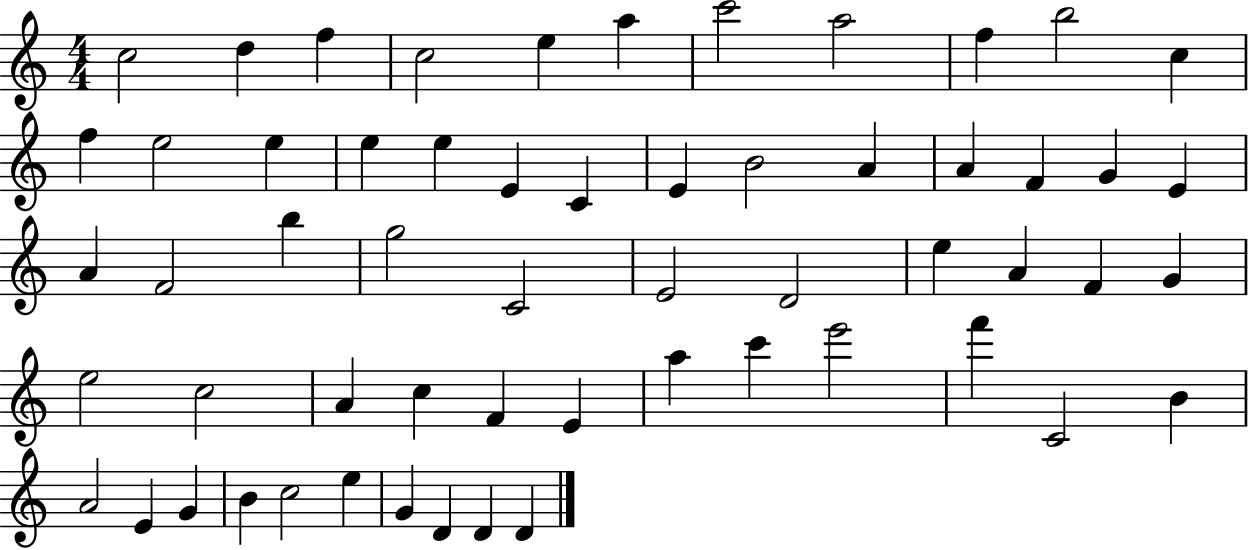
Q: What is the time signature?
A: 4/4